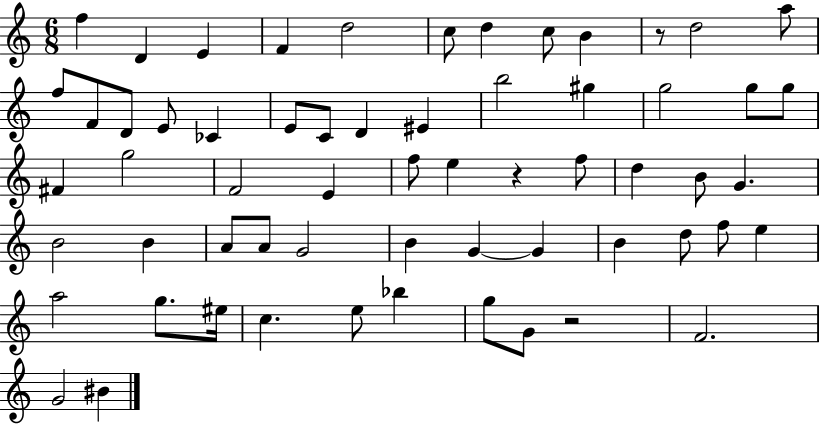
X:1
T:
M:6/8
L:1/8
K:C
f2 D2 E2 | F2 d4 | c d2 c B2 | z d4 a |
f F D E _C2 | E C D2 ^E2 | b4 ^g2 | g4 g g |
^F2 g4 | F4 E2 | f e2 z2 f | d2 B G3 |
B4 B2 | A A G4 | B2 G2- G2 | B2 d f e2 |
a4 g3/2 ^e/2 | c3 e _b2 | g G z4 | F6 |
G4 ^B2 |]